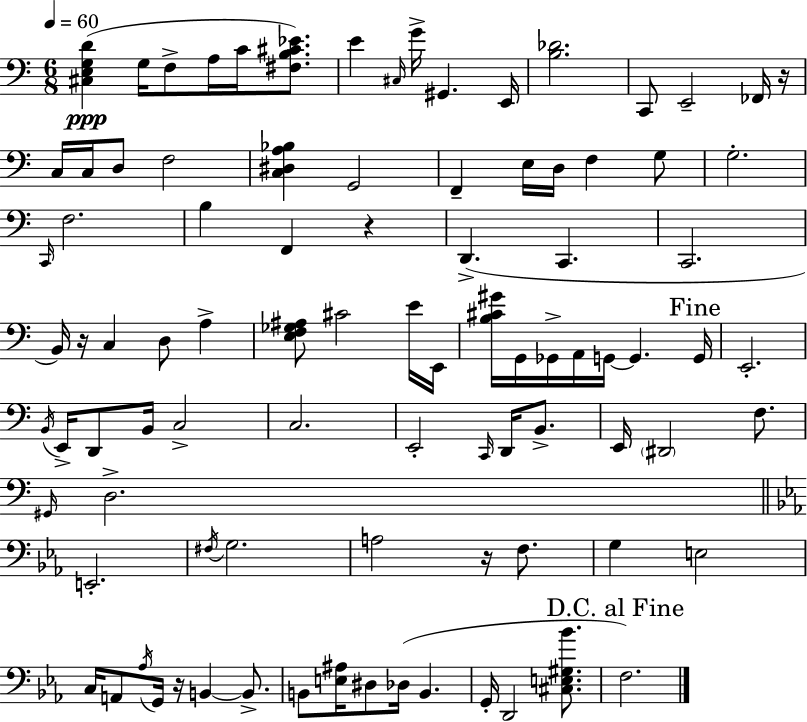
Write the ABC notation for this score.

X:1
T:
M:6/8
L:1/8
Q:1/4=60
K:C clef=bass
(!ppp![^C,E,G,D]2 G,/2 !accent!F, A,/2 =C/2 [^F,B,^C_E]3/2) | E2 {^C,/2} !accent!G/2 ^G,,3 E,,/2 | [B,_D]6 | C,, !tenuto!E,,4 _F,,/2 z/2 |
C,/2 C,/2 D, F,4 | [C,^D,A,_B,]2 G,,4 | !tenuto!F,,2 E,/2 D,/2 F,2 G, | .G,6 |
{C,,/2} F,6 | B,2 F,,2 z2 | (!accent!D,,3 C,,3 | C,,6 |
B,,/2) z/2 C,2 D, !accent!A,2 | [E,F,_G,^A,] ^C4 E/2 E,,/2 | [B,^C^G]/2 =G,,/2 !accent!_G,,/2 A,,/2 =G,,/2- =G,,3 =G,,/2 "^Fine"| .E,,6 |
{/B,,/2} !accent!E,,/2 D,, B,,/2 !accent!C,4 | C,6 | .E,,4 {C,,/2} D,,/2 !accent!B,,3/2 | E,,/2 ^D,,4 F,3/2 |
{^G,,/2} !accent!D,6 ||
K:Eb clef=bass
.=E,,6 | {/^F,/2} G,6 | =A,4 z/2 F,3/2 | G,2 =E,4 |
C,/2 =A,, {/_A,/2} G,,/2 z/2 =B,,2- !accent!=B,,3/2 | =B,, [=E,^A,]/2 ^D, (_D,/2 =B,,3 | .G,,/2 D,,4 [^C,=E,^G,B]3/2 | F,6) "^D.C. al Fine"|]